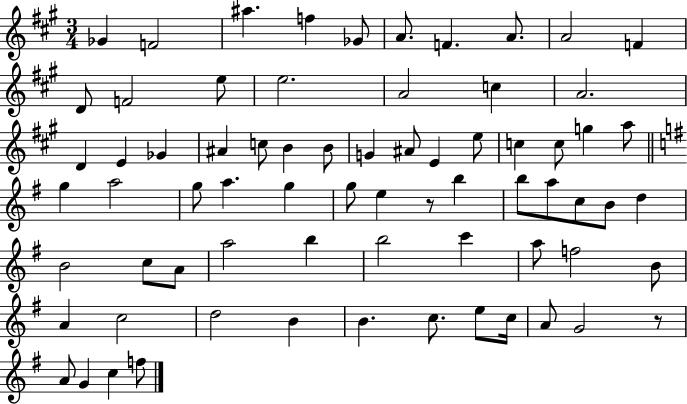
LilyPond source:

{
  \clef treble
  \numericTimeSignature
  \time 3/4
  \key a \major
  ges'4 f'2 | ais''4. f''4 ges'8 | a'8. f'4. a'8. | a'2 f'4 | \break d'8 f'2 e''8 | e''2. | a'2 c''4 | a'2. | \break d'4 e'4 ges'4 | ais'4 c''8 b'4 b'8 | g'4 ais'8 e'4 e''8 | c''4 c''8 g''4 a''8 | \break \bar "||" \break \key e \minor g''4 a''2 | g''8 a''4. g''4 | g''8 e''4 r8 b''4 | b''8 a''8 c''8 b'8 d''4 | \break b'2 c''8 a'8 | a''2 b''4 | b''2 c'''4 | a''8 f''2 b'8 | \break a'4 c''2 | d''2 b'4 | b'4. c''8. e''8 c''16 | a'8 g'2 r8 | \break a'8 g'4 c''4 f''8 | \bar "|."
}